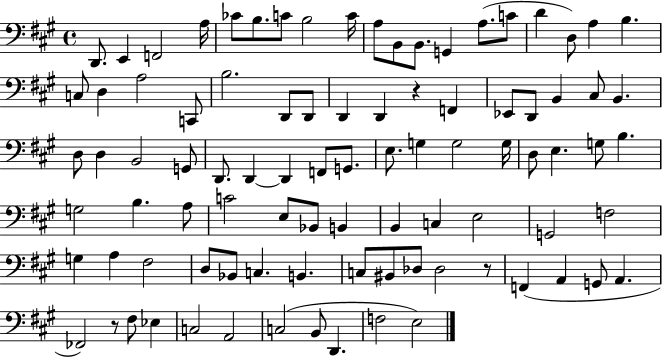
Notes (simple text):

D2/e. E2/q F2/h A3/s Cb4/e B3/e. C4/e B3/h C4/s A3/e B2/e B2/e. G2/q A3/e. C4/e D4/q D3/e A3/q B3/q. C3/e D3/q A3/h C2/e B3/h. D2/e D2/e D2/q D2/q R/q F2/q Eb2/e D2/e B2/q C#3/e B2/q. D3/e D3/q B2/h G2/e D2/e. D2/q D2/q F2/e G2/e. E3/e. G3/q G3/h G3/s D3/e E3/q. G3/e B3/q. G3/h B3/q. A3/e C4/h E3/e Bb2/e B2/q B2/q C3/q E3/h G2/h F3/h G3/q A3/q F#3/h D3/e Bb2/e C3/q. B2/q. C3/e B#2/e Db3/e Db3/h R/e F2/q A2/q G2/e A2/q. Fb2/h R/e F#3/e Eb3/q C3/h A2/h C3/h B2/e D2/q. F3/h E3/h